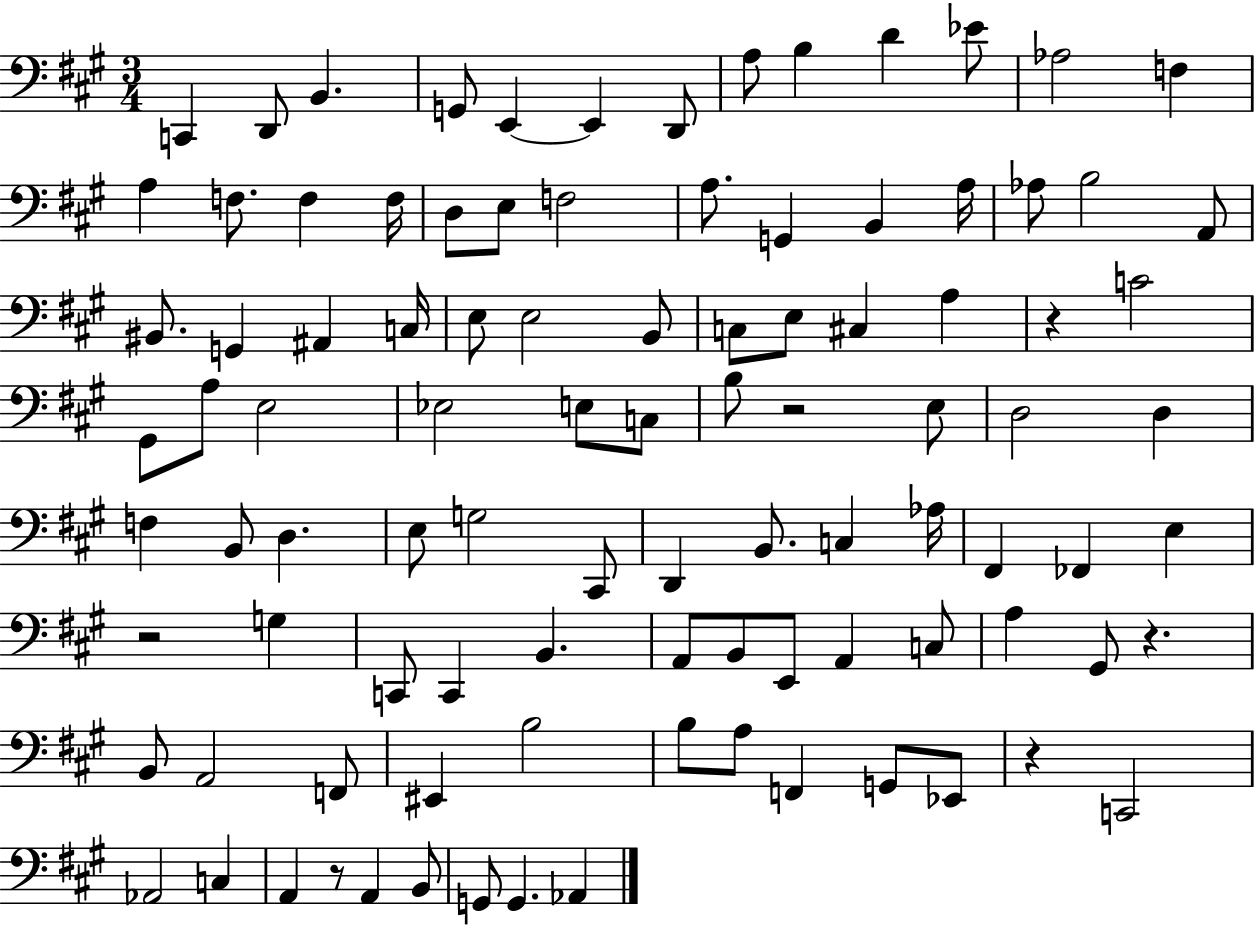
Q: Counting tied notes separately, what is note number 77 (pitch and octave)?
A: E#2